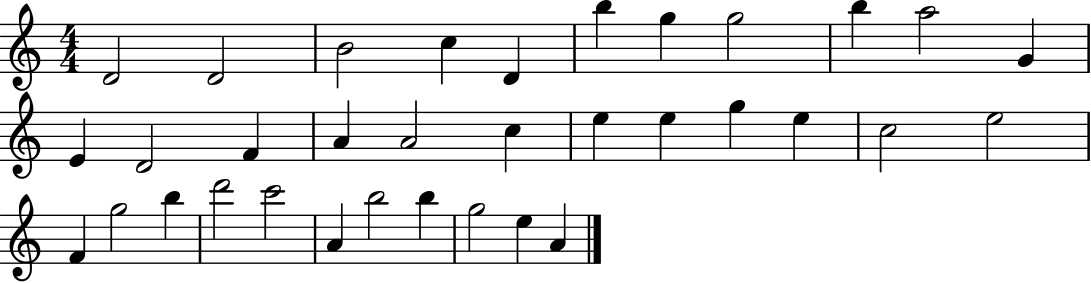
X:1
T:
M:4/4
L:1/8
K:C
D4 D4 | B4 c2 D2 | b2 g2 g4 | b2 a4 G2 |
E2 D4 F2 | A2 A4 c2 | e2 e2 g2 e2 | c4 e4 |
F2 g4 b2 | d'4 c'4 | A2 b4 b2 | g4 e2 A2 |]